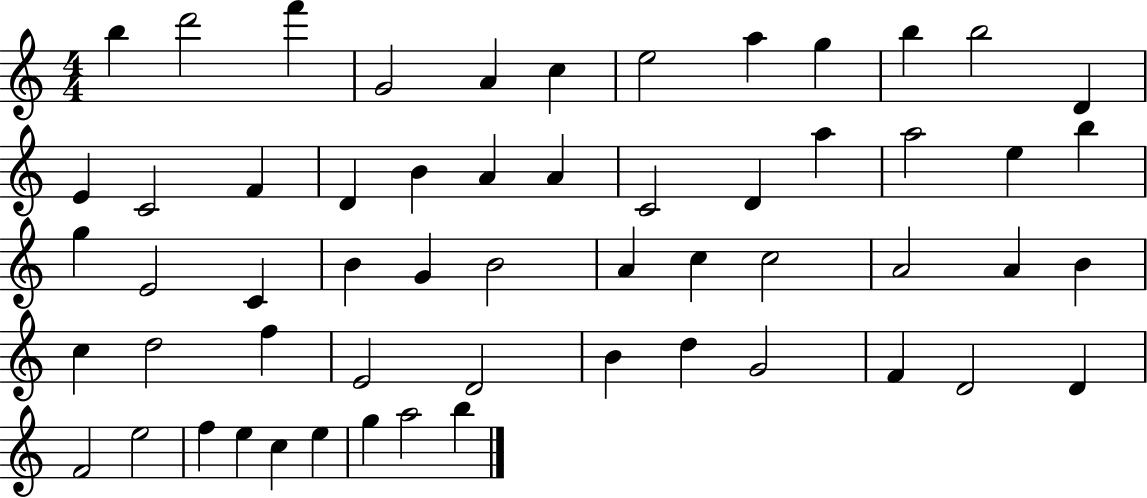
X:1
T:
M:4/4
L:1/8
K:C
b2 d'4 f'2 | G4 A2 c2 | e4 a2 g2 | b2 b4 D2 |
E2 C4 F2 | D2 B2 A2 A2 | C4 D2 a2 | a4 e2 b2 |
g2 E4 C2 | B2 G2 B4 | A2 c2 c4 | A4 A2 B2 |
c2 d4 f2 | E4 D4 | B2 d2 G4 | F2 D4 D2 |
F4 e4 | f2 e2 c2 e2 | g2 a4 b2 |]